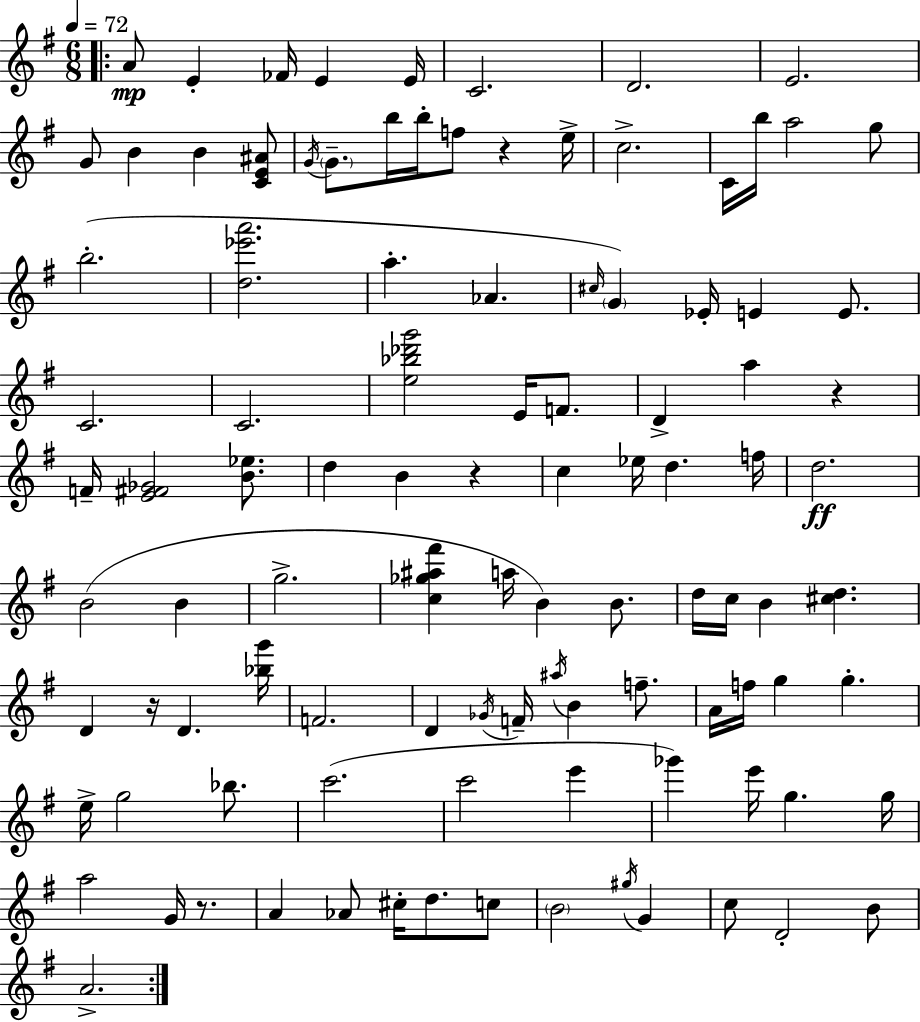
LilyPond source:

{
  \clef treble
  \numericTimeSignature
  \time 6/8
  \key e \minor
  \tempo 4 = 72
  \repeat volta 2 { \bar ".|:" a'8\mp e'4-. fes'16 e'4 e'16 | c'2. | d'2. | e'2. | \break g'8 b'4 b'4 <c' e' ais'>8 | \acciaccatura { g'16 } \parenthesize g'8.-- b''16 b''16-. f''8 r4 e''16-> | c''2.-> | c'16 b''16 a''2 g''8 | \break b''2.-.( | <d'' ees''' a'''>2. | a''4.-. aes'4. | \grace { cis''16 } \parenthesize g'4) ees'16-. e'4 e'8. | \break c'2. | c'2. | <e'' bes'' des''' g'''>2 e'16 f'8. | d'4-> a''4 r4 | \break f'16-- <e' fis' ges'>2 <b' ees''>8. | d''4 b'4 r4 | c''4 ees''16 d''4. f''16 | d''2.\ff | \break b'2( b'4 | g''2.-> | <c'' ges'' ais'' fis'''>4 a''16 b'4) b'8. | d''16 c''16 b'4 <cis'' d''>4. | \break d'4 r16 d'4. <bes'' g'''>16 | f'2. | d'4 \acciaccatura { ges'16 } f'16-- \acciaccatura { ais''16 } b'4 f''8.-- | a'16 f''16 g''4 g''4.-. | \break e''16-> g''2 bes''8. | c'''2.( | c'''2 e'''4 | ges'''4) e'''16 g''4. g''16 | \break a''2 g'16 r8. | a'4 aes'8 cis''16-. d''8. c''8 | \parenthesize b'2 \acciaccatura { gis''16 } g'4 | c''8 d'2-. b'8 | \break a'2.-> | }
}